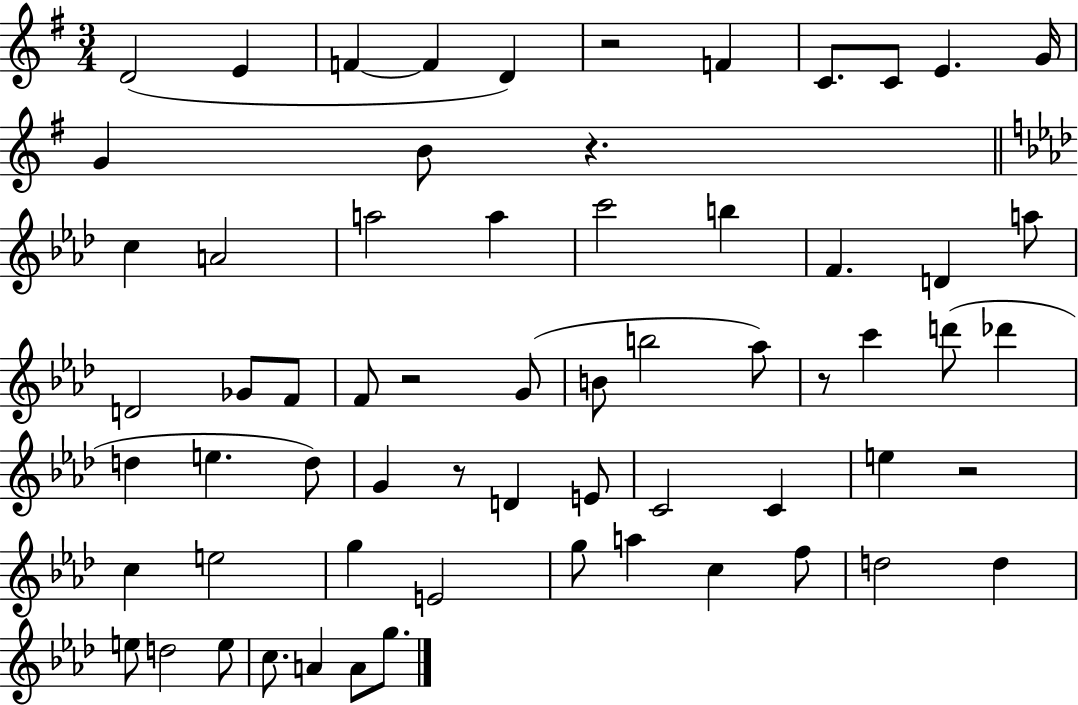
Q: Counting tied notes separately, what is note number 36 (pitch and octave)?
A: G4